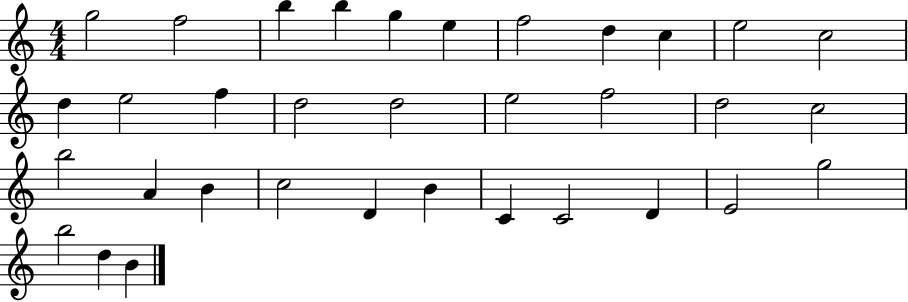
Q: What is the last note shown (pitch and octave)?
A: B4